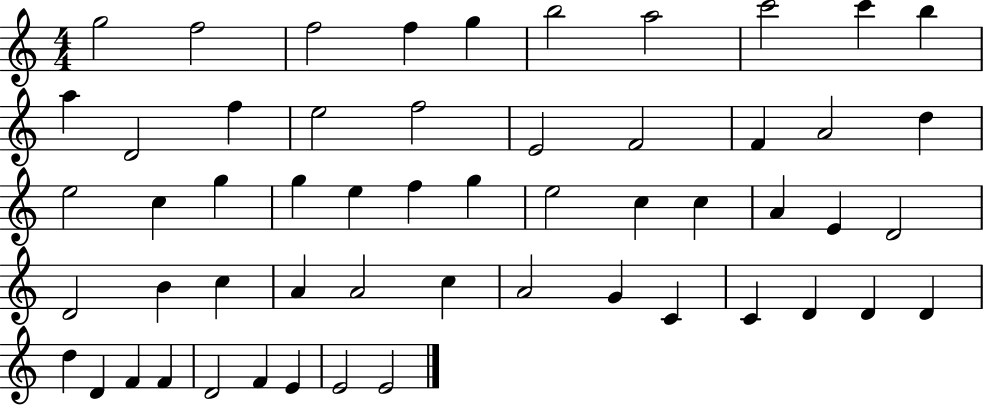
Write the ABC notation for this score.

X:1
T:
M:4/4
L:1/8
K:C
g4 f4 | f4 f2 g2 | b4 a4 | c'4 c'2 b2 |
a2 D4 f2 | e4 f4 | E4 F4 | F2 A4 d2 |
e4 c2 g2 | g2 e2 f2 g2 | e4 c2 c2 | A2 E2 D4 |
D4 B2 c2 | A2 A4 c2 | A4 G2 C2 | C2 D2 D2 D2 |
d2 D2 F2 F2 | D4 F2 E2 | E4 E4 |]